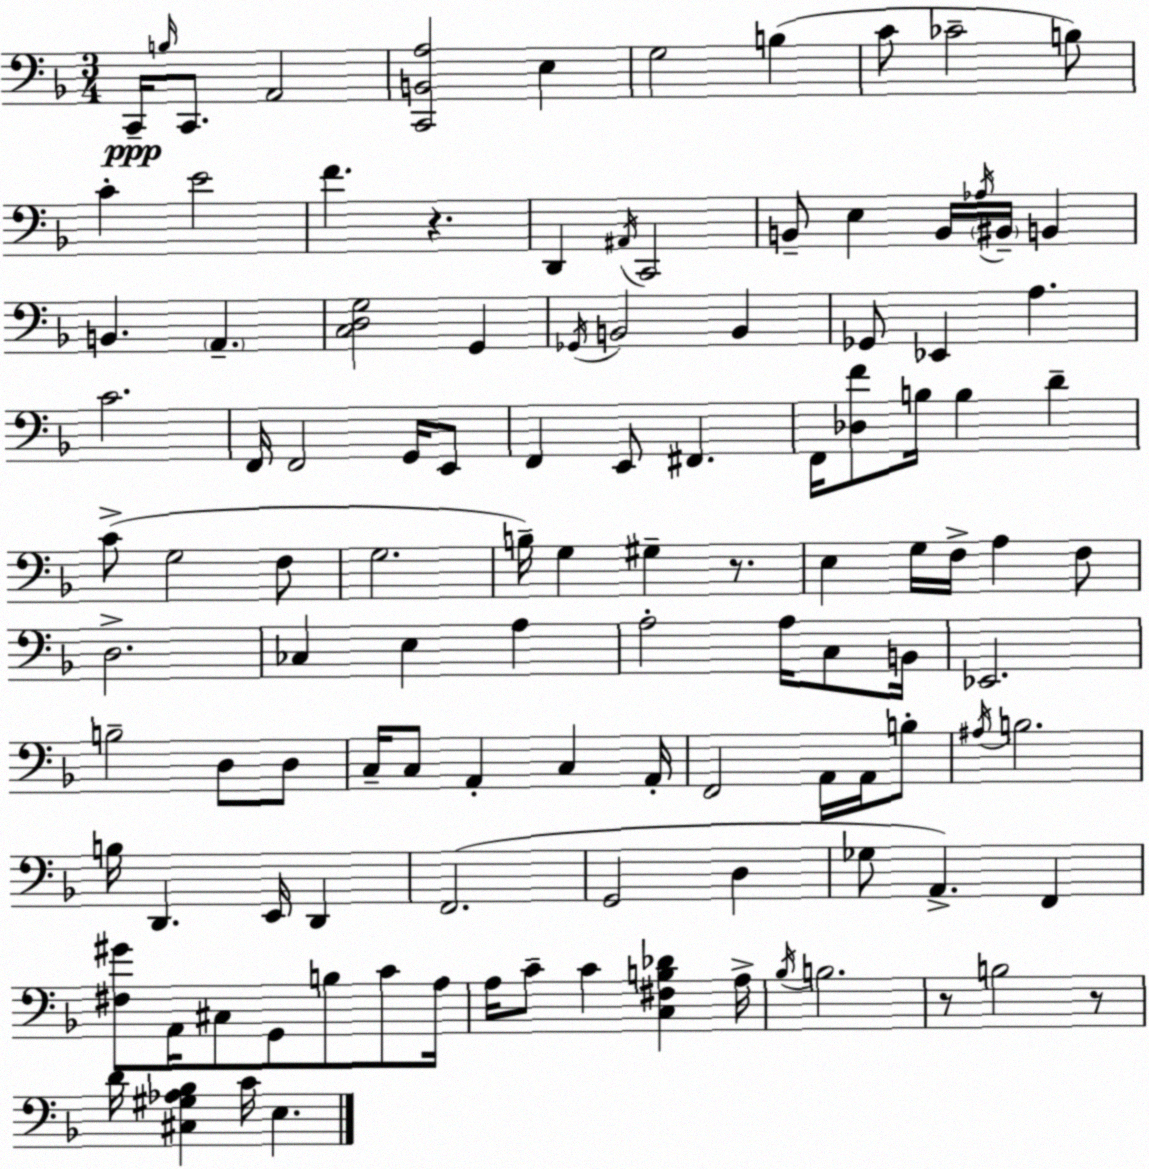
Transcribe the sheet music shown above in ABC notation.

X:1
T:
M:3/4
L:1/8
K:Dm clef=bass
!ppp!!tenuto!C,,/2 {=B,/2} C,,3/2 A,,4 | [C,,=B,,A,]4 E,2 | G,4 (=B,2 | C !tenuto!_C4 =B,) |
.C2 E4 | F3 z3 | D,,2 {/^A,,/2} C,,4 | !tenuto!=B,, E,2 =B,,/2 {/_A,/2} !tenuto!^B,,/2 =B,,2 |
=B,,3 !tenuto!A,,3 | [C,D,G,]4 G,,2 | {/_G,,/2} =B,,4 =B,,2 | _G,, _E,,2 A,3 |
C6 | F,,/2 F,,4 G,,/2 E,, | F,,2 E,, ^F,,3 | F,,/2 [_D,F] =B,/2 =B,2 !tenuto!=D2 |
(!accent!C G,4 F, | G,6 | !tenuto!=B,/2) G,2 !tenuto!^G,2 z3/2 | E,2 G,/2 !accent!F,/2 A,2 F, |
!accent!D,6 | _C,2 E,2 A,2 | .A,4 A,/2 C, =B,,/2 | _E,,6 |
!tenuto!=B,4 D, D, | !tenuto!C,/2 C, .A,,2 C,2 .A,,/2 | F,,4 A,,/2 A,,/2 .=B, | {/^A,/2} =B,6 |
=B,/2 D,,3 E,,/2 D,,2 | (F,,6 | G,,4 D,2 | _G, !accent!A,,3) F,,2 |
[^F,^G] A,,/2 ^C, =G,, =B, =C A,/2 | A,/2 !tenuto!C C2 [C,^F,=B,_D]2 !accent!A,/2 | {/B,/2} =B,6 | z =B,4 z |
D/2 [^C,^G,_A,B,]2 =C/2 E,3 |]